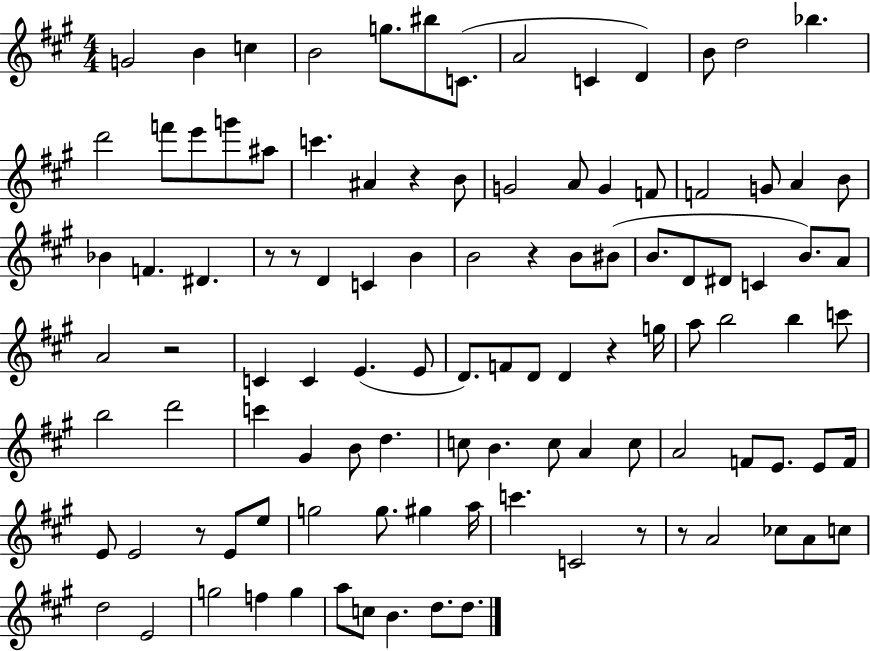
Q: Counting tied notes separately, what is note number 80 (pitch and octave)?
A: G5